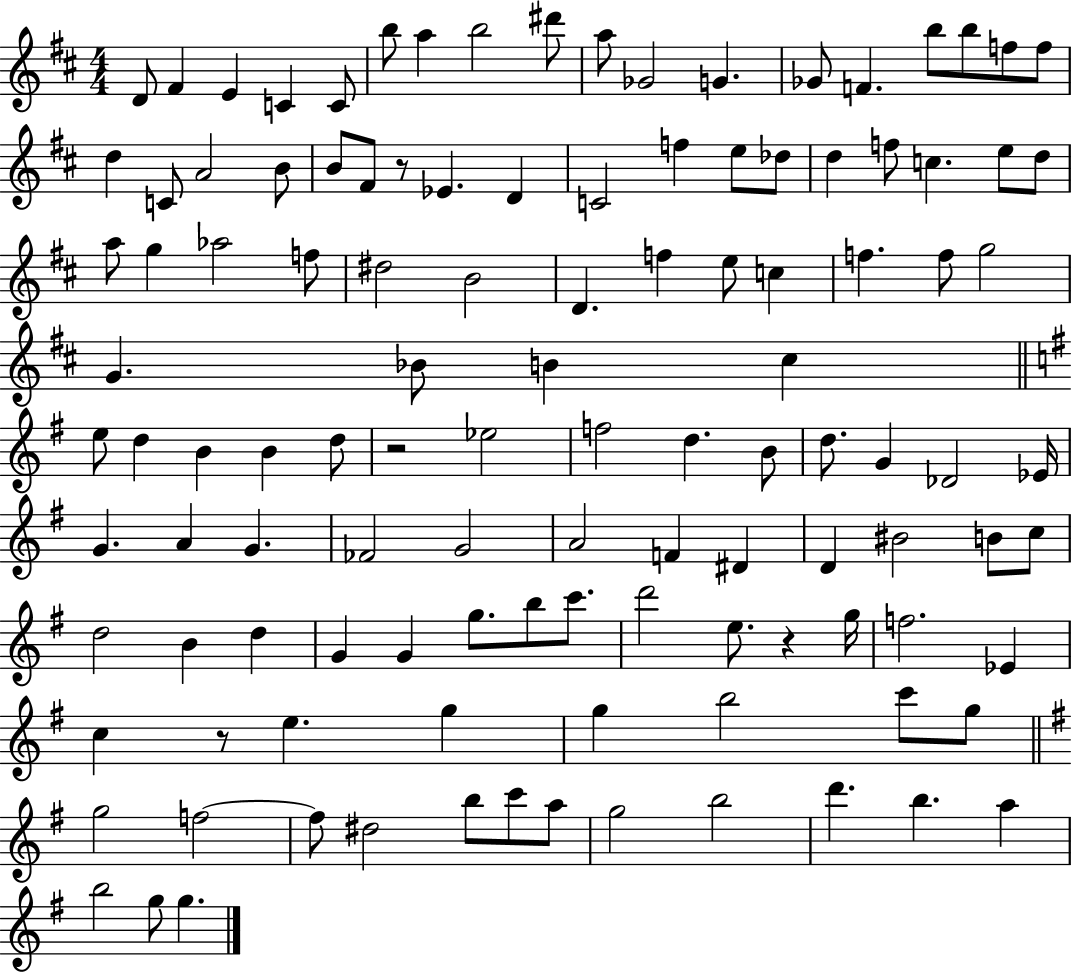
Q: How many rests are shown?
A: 4